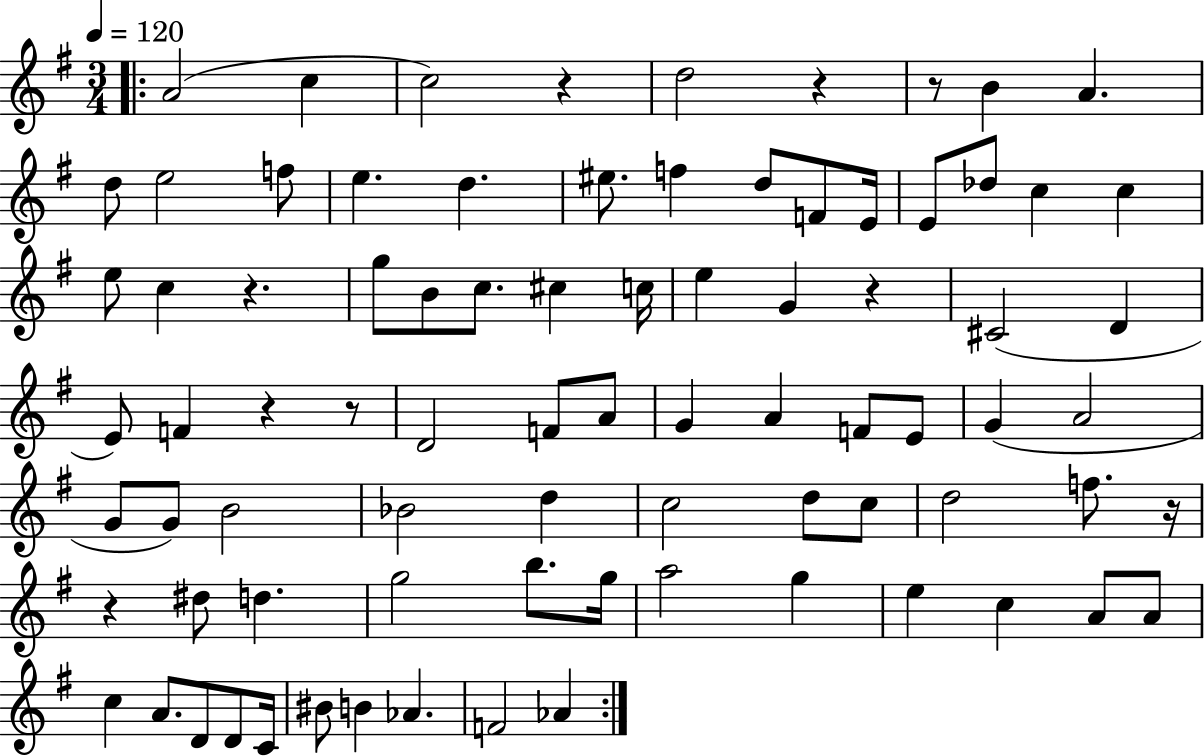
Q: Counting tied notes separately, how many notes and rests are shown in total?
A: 82